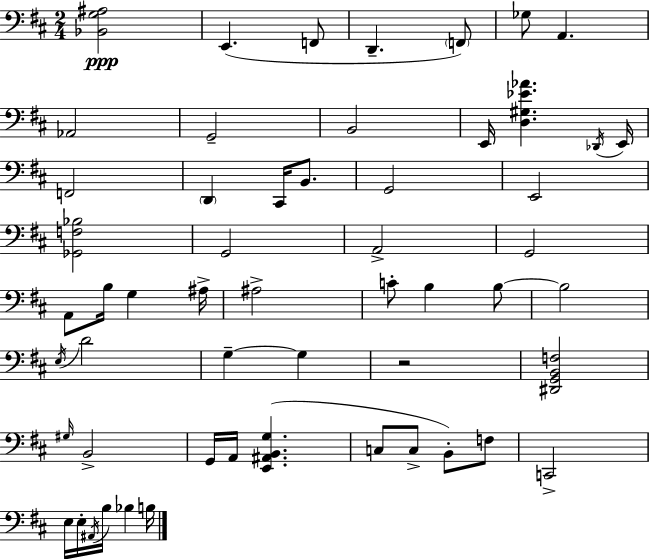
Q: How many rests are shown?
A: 1